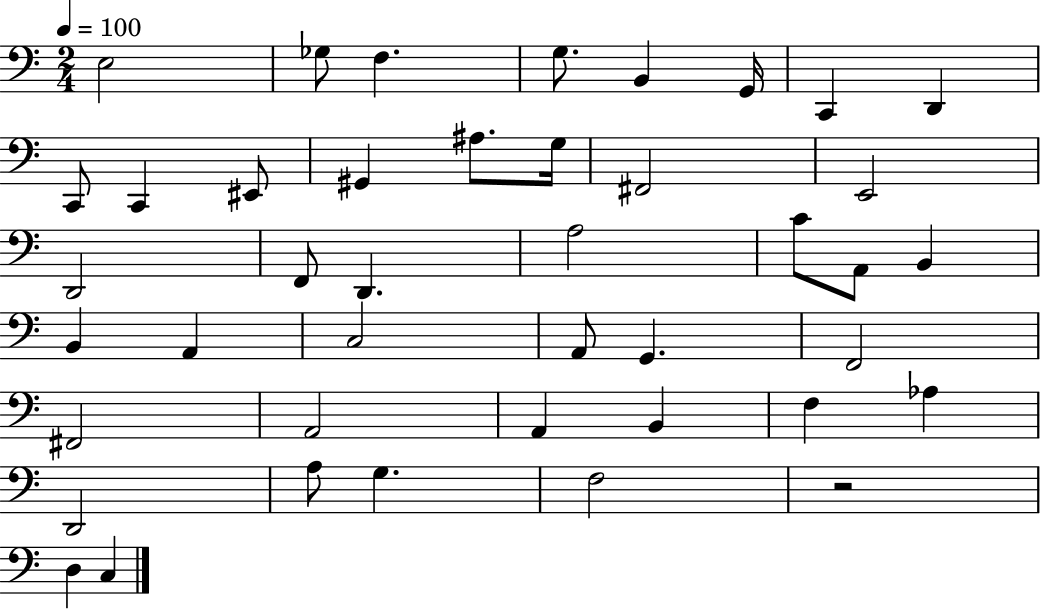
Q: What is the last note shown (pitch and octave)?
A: C3